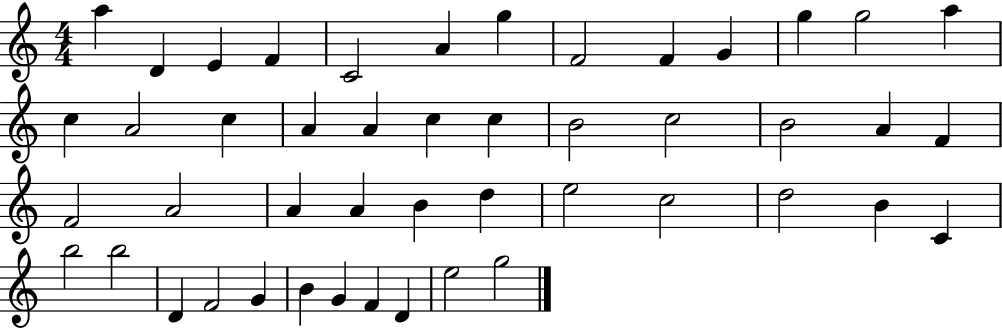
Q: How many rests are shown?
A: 0